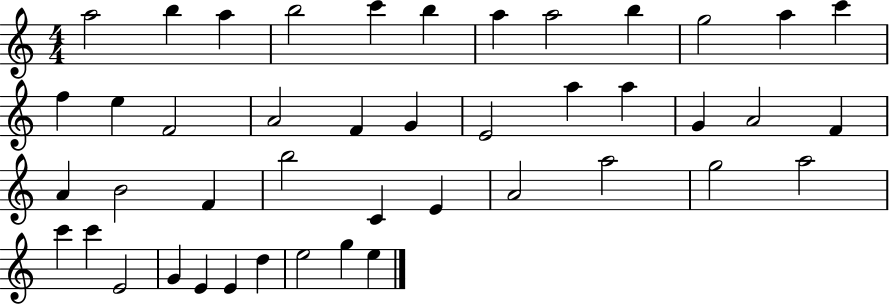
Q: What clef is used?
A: treble